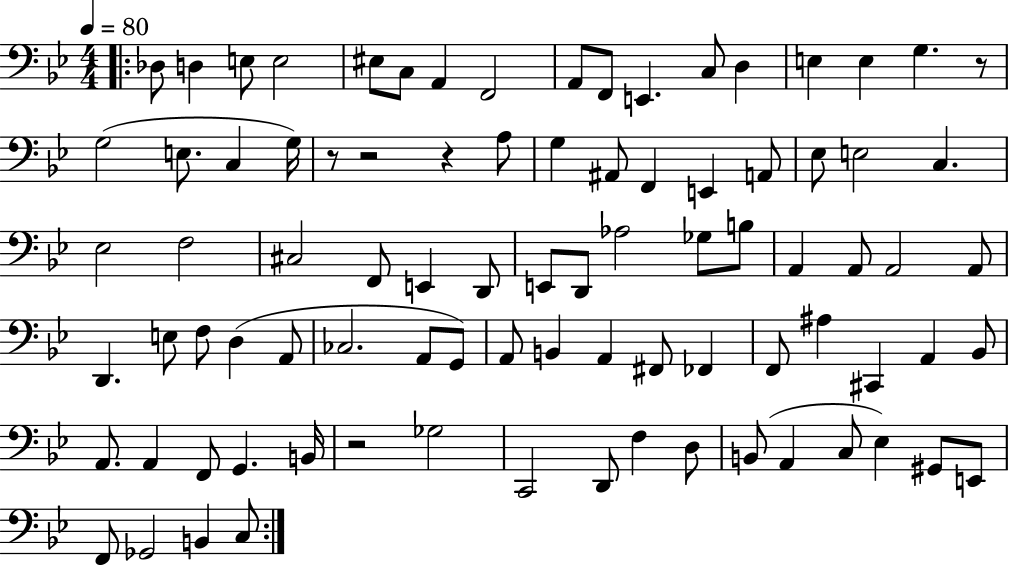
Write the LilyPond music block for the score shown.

{
  \clef bass
  \numericTimeSignature
  \time 4/4
  \key bes \major
  \tempo 4 = 80
  \repeat volta 2 { \bar ".|:" des8 d4 e8 e2 | eis8 c8 a,4 f,2 | a,8 f,8 e,4. c8 d4 | e4 e4 g4. r8 | \break g2( e8. c4 g16) | r8 r2 r4 a8 | g4 ais,8 f,4 e,4 a,8 | ees8 e2 c4. | \break ees2 f2 | cis2 f,8 e,4 d,8 | e,8 d,8 aes2 ges8 b8 | a,4 a,8 a,2 a,8 | \break d,4. e8 f8 d4( a,8 | ces2. a,8 g,8) | a,8 b,4 a,4 fis,8 fes,4 | f,8 ais4 cis,4 a,4 bes,8 | \break a,8. a,4 f,8 g,4. b,16 | r2 ges2 | c,2 d,8 f4 d8 | b,8( a,4 c8 ees4) gis,8 e,8 | \break f,8 ges,2 b,4 c8 | }
}